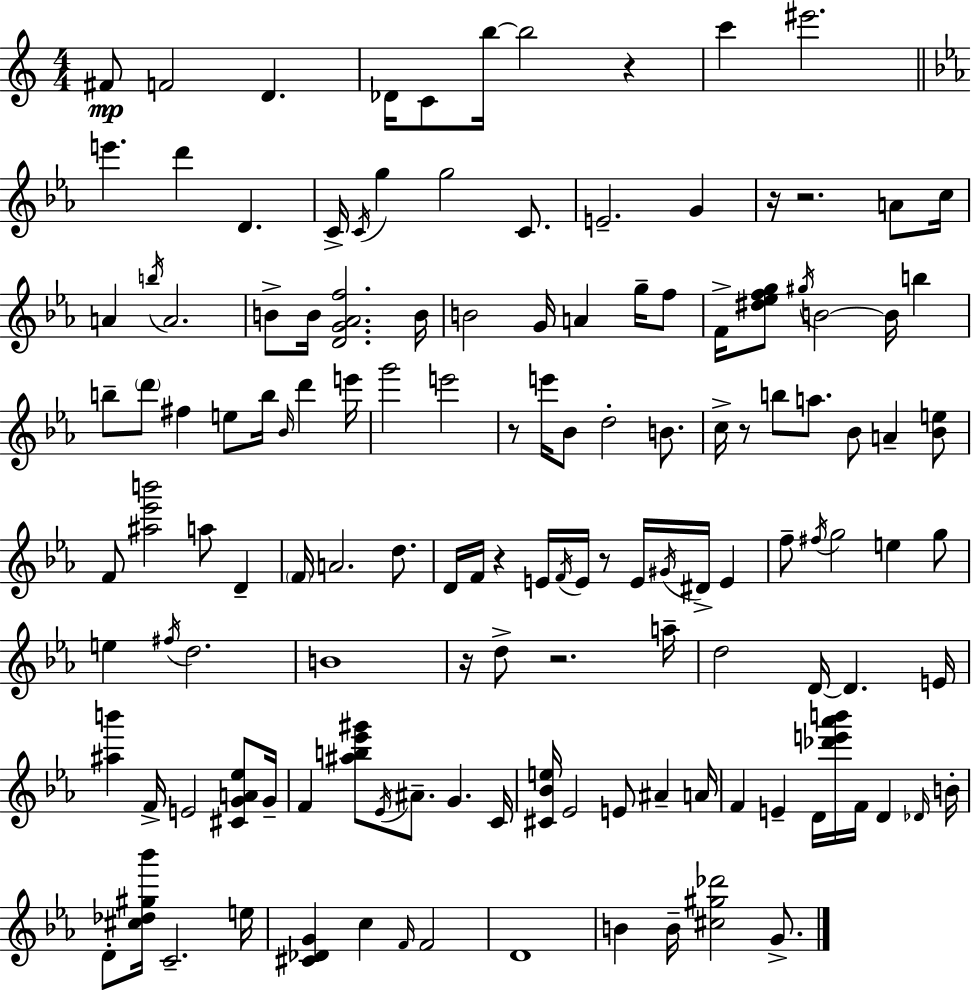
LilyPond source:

{
  \clef treble
  \numericTimeSignature
  \time 4/4
  \key a \minor
  fis'8\mp f'2 d'4. | des'16 c'8 b''16~ b''2 r4 | c'''4 eis'''2. | \bar "||" \break \key c \minor e'''4. d'''4 d'4. | c'16-> \acciaccatura { c'16 } g''4 g''2 c'8. | e'2.-- g'4 | r16 r2. a'8 c''16 | \break a'4 \acciaccatura { b''16 } a'2. | b'8-> b'16 <d' g' aes' f''>2. b'16 | b'2 g'16 a'4 g''16-- f''8 | f'16-> <dis'' ees'' f'' g''>8 \acciaccatura { gis''16 } b'2~ b'16 b''4 | \break b''8-- \parenthesize d'''8 fis''4 e''8 b''16 \grace { bes'16 } d'''4 e'''16 | g'''2 e'''2 | r8 e'''16 bes'8 d''2-. b'8. | c''16-> r8 b''8 a''8. bes'8 a'4-- <bes' e''>8 | \break f'8 <ais'' ees''' b'''>2 a''8 d'4-- | \parenthesize f'16 a'2. d''8. | d'16 f'16 r4 e'16 \acciaccatura { f'16 } e'16 r8 e'16 \acciaccatura { gis'16 } dis'16-> e'4 | f''8-- \acciaccatura { fis''16 } g''2 e''4 g''8 | \break e''4 \acciaccatura { fis''16 } d''2. | b'1 | r16 d''8-> r2. a''16-- | d''2 d'16~ d'4. e'16 | \break <ais'' b'''>4 f'16-> e'2 <cis' g' a' ees''>8 g'16-- | f'4 <ais'' b'' ees''' gis'''>8 \acciaccatura { ees'16 } ais'8.-- g'4. c'16 | <cis' bes' e''>16 ees'2 e'8 ais'4-- a'16 | f'4 e'4-- d'16 <des''' e''' aes''' b'''>16 f'16 d'4 \grace { des'16 } b'16-. | \break d'8-. <cis'' des'' gis'' bes'''>16 c'2.-- e''16 | <cis' des' g'>4 c''4 \grace { f'16 } f'2 | d'1 | b'4 b'16-- <cis'' gis'' des'''>2 g'8.-> | \break \bar "|."
}